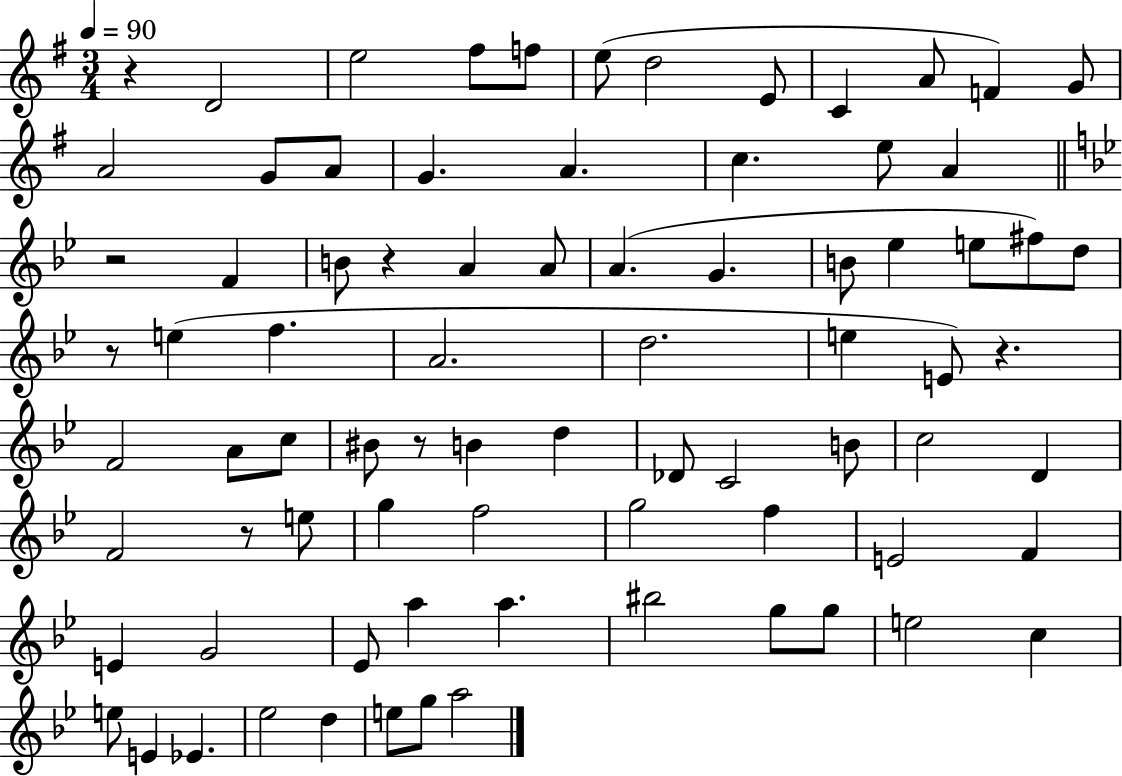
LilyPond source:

{
  \clef treble
  \numericTimeSignature
  \time 3/4
  \key g \major
  \tempo 4 = 90
  r4 d'2 | e''2 fis''8 f''8 | e''8( d''2 e'8 | c'4 a'8 f'4) g'8 | \break a'2 g'8 a'8 | g'4. a'4. | c''4. e''8 a'4 | \bar "||" \break \key bes \major r2 f'4 | b'8 r4 a'4 a'8 | a'4.( g'4. | b'8 ees''4 e''8 fis''8) d''8 | \break r8 e''4( f''4. | a'2. | d''2. | e''4 e'8) r4. | \break f'2 a'8 c''8 | bis'8 r8 b'4 d''4 | des'8 c'2 b'8 | c''2 d'4 | \break f'2 r8 e''8 | g''4 f''2 | g''2 f''4 | e'2 f'4 | \break e'4 g'2 | ees'8 a''4 a''4. | bis''2 g''8 g''8 | e''2 c''4 | \break e''8 e'4 ees'4. | ees''2 d''4 | e''8 g''8 a''2 | \bar "|."
}